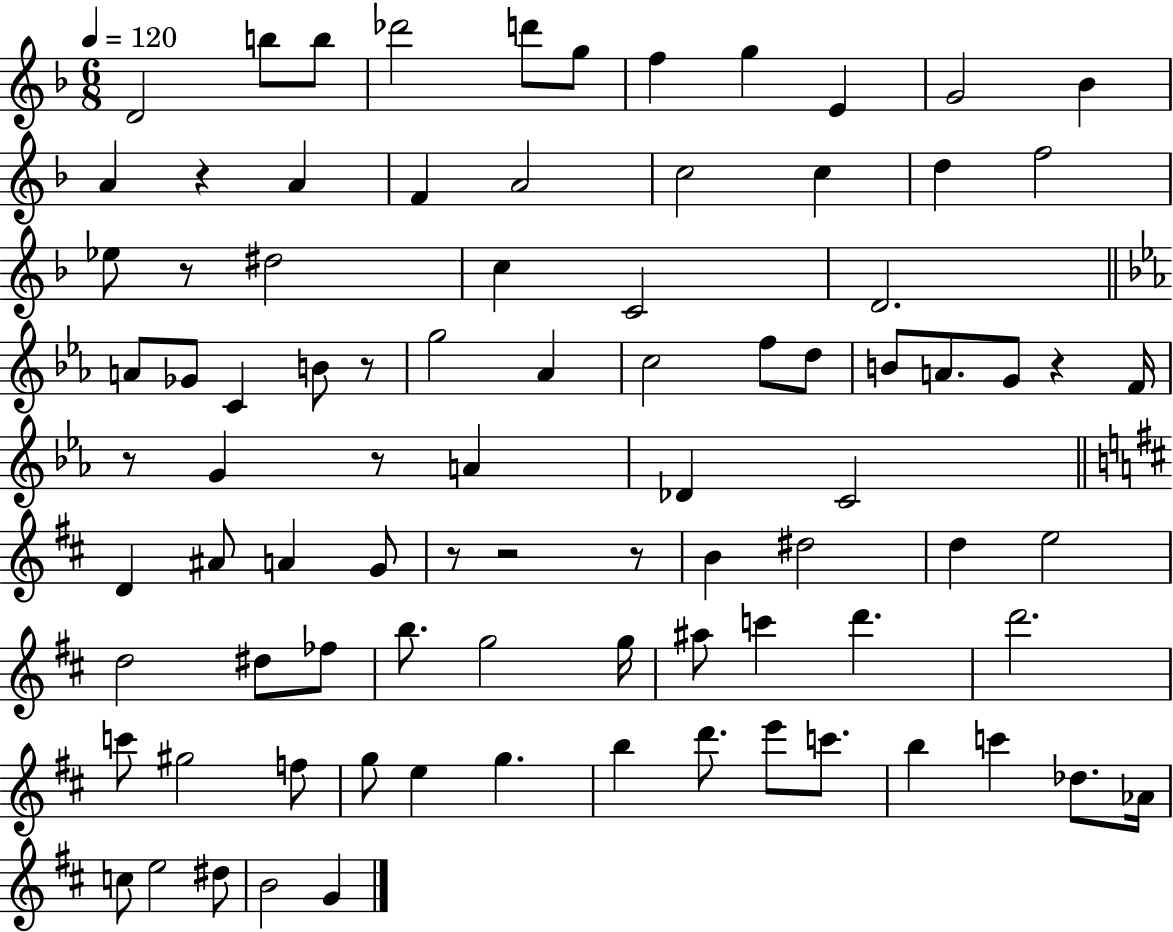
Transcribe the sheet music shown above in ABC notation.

X:1
T:
M:6/8
L:1/8
Q:1/4=120
K:F
D4 =b =b | _d'4 =d' g | f2 g2 E2 | G4 B2 |
A2 z2 A2 | F2 A4 | c4 c2 | d2 f4 |
_e z ^d4 | c2 C4 | D6 ||
K:Cm
=A _G C2 =B z | g4 A2 | c4 f d | =B =A3/2 G z2 F/2 |
z G2 z =A2 | _D2 C4 ||
K:D
D2 ^A =A2 G | z z4 z | B2 ^d4 | d2 e4 |
d4 ^d _f | b3/2 g4 g/2 | ^a =c'2 d'3 | d'6 |
=c' ^g4 =f | g e2 g3 | b2 d'3/2 e' =c'3/2 | b2 =c'2 _d3/2 _A/2 |
=c e4 ^d | B4 G2 |]